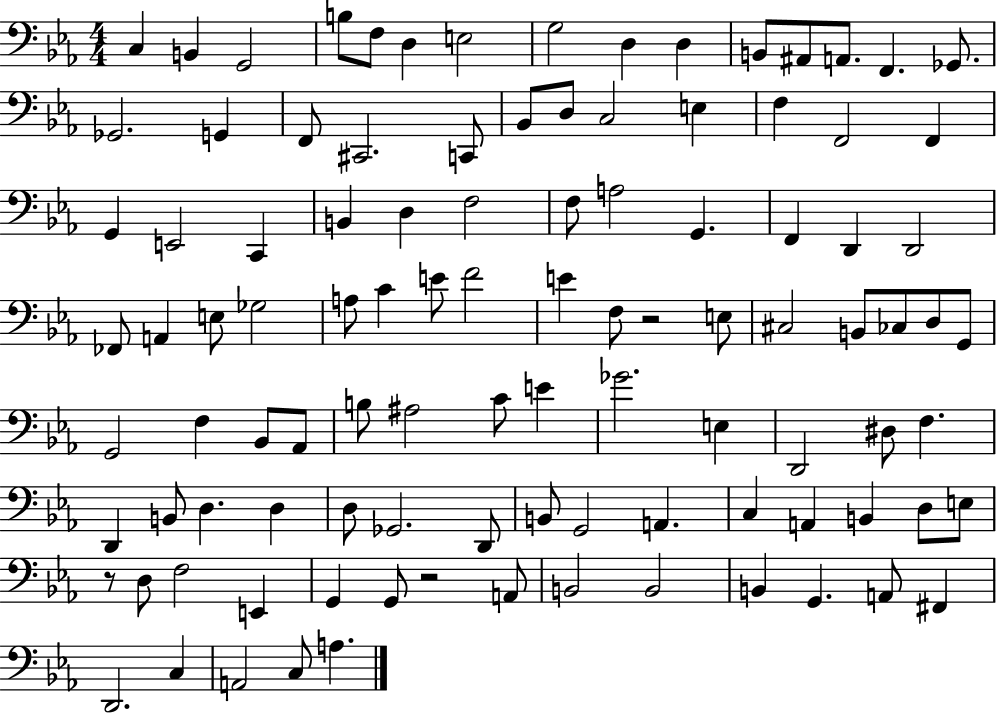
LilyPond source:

{
  \clef bass
  \numericTimeSignature
  \time 4/4
  \key ees \major
  c4 b,4 g,2 | b8 f8 d4 e2 | g2 d4 d4 | b,8 ais,8 a,8. f,4. ges,8. | \break ges,2. g,4 | f,8 cis,2. c,8 | bes,8 d8 c2 e4 | f4 f,2 f,4 | \break g,4 e,2 c,4 | b,4 d4 f2 | f8 a2 g,4. | f,4 d,4 d,2 | \break fes,8 a,4 e8 ges2 | a8 c'4 e'8 f'2 | e'4 f8 r2 e8 | cis2 b,8 ces8 d8 g,8 | \break g,2 f4 bes,8 aes,8 | b8 ais2 c'8 e'4 | ges'2. e4 | d,2 dis8 f4. | \break d,4 b,8 d4. d4 | d8 ges,2. d,8 | b,8 g,2 a,4. | c4 a,4 b,4 d8 e8 | \break r8 d8 f2 e,4 | g,4 g,8 r2 a,8 | b,2 b,2 | b,4 g,4. a,8 fis,4 | \break d,2. c4 | a,2 c8 a4. | \bar "|."
}